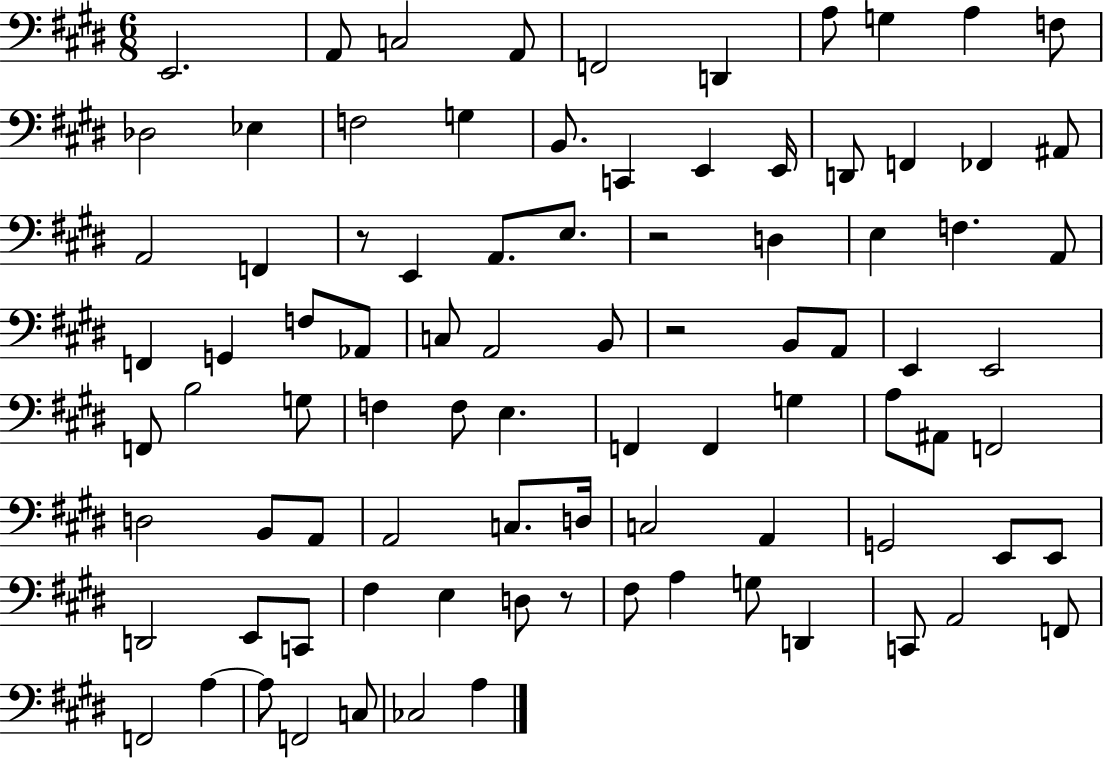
{
  \clef bass
  \numericTimeSignature
  \time 6/8
  \key e \major
  e,2. | a,8 c2 a,8 | f,2 d,4 | a8 g4 a4 f8 | \break des2 ees4 | f2 g4 | b,8. c,4 e,4 e,16 | d,8 f,4 fes,4 ais,8 | \break a,2 f,4 | r8 e,4 a,8. e8. | r2 d4 | e4 f4. a,8 | \break f,4 g,4 f8 aes,8 | c8 a,2 b,8 | r2 b,8 a,8 | e,4 e,2 | \break f,8 b2 g8 | f4 f8 e4. | f,4 f,4 g4 | a8 ais,8 f,2 | \break d2 b,8 a,8 | a,2 c8. d16 | c2 a,4 | g,2 e,8 e,8 | \break d,2 e,8 c,8 | fis4 e4 d8 r8 | fis8 a4 g8 d,4 | c,8 a,2 f,8 | \break f,2 a4~ | a8 f,2 c8 | ces2 a4 | \bar "|."
}